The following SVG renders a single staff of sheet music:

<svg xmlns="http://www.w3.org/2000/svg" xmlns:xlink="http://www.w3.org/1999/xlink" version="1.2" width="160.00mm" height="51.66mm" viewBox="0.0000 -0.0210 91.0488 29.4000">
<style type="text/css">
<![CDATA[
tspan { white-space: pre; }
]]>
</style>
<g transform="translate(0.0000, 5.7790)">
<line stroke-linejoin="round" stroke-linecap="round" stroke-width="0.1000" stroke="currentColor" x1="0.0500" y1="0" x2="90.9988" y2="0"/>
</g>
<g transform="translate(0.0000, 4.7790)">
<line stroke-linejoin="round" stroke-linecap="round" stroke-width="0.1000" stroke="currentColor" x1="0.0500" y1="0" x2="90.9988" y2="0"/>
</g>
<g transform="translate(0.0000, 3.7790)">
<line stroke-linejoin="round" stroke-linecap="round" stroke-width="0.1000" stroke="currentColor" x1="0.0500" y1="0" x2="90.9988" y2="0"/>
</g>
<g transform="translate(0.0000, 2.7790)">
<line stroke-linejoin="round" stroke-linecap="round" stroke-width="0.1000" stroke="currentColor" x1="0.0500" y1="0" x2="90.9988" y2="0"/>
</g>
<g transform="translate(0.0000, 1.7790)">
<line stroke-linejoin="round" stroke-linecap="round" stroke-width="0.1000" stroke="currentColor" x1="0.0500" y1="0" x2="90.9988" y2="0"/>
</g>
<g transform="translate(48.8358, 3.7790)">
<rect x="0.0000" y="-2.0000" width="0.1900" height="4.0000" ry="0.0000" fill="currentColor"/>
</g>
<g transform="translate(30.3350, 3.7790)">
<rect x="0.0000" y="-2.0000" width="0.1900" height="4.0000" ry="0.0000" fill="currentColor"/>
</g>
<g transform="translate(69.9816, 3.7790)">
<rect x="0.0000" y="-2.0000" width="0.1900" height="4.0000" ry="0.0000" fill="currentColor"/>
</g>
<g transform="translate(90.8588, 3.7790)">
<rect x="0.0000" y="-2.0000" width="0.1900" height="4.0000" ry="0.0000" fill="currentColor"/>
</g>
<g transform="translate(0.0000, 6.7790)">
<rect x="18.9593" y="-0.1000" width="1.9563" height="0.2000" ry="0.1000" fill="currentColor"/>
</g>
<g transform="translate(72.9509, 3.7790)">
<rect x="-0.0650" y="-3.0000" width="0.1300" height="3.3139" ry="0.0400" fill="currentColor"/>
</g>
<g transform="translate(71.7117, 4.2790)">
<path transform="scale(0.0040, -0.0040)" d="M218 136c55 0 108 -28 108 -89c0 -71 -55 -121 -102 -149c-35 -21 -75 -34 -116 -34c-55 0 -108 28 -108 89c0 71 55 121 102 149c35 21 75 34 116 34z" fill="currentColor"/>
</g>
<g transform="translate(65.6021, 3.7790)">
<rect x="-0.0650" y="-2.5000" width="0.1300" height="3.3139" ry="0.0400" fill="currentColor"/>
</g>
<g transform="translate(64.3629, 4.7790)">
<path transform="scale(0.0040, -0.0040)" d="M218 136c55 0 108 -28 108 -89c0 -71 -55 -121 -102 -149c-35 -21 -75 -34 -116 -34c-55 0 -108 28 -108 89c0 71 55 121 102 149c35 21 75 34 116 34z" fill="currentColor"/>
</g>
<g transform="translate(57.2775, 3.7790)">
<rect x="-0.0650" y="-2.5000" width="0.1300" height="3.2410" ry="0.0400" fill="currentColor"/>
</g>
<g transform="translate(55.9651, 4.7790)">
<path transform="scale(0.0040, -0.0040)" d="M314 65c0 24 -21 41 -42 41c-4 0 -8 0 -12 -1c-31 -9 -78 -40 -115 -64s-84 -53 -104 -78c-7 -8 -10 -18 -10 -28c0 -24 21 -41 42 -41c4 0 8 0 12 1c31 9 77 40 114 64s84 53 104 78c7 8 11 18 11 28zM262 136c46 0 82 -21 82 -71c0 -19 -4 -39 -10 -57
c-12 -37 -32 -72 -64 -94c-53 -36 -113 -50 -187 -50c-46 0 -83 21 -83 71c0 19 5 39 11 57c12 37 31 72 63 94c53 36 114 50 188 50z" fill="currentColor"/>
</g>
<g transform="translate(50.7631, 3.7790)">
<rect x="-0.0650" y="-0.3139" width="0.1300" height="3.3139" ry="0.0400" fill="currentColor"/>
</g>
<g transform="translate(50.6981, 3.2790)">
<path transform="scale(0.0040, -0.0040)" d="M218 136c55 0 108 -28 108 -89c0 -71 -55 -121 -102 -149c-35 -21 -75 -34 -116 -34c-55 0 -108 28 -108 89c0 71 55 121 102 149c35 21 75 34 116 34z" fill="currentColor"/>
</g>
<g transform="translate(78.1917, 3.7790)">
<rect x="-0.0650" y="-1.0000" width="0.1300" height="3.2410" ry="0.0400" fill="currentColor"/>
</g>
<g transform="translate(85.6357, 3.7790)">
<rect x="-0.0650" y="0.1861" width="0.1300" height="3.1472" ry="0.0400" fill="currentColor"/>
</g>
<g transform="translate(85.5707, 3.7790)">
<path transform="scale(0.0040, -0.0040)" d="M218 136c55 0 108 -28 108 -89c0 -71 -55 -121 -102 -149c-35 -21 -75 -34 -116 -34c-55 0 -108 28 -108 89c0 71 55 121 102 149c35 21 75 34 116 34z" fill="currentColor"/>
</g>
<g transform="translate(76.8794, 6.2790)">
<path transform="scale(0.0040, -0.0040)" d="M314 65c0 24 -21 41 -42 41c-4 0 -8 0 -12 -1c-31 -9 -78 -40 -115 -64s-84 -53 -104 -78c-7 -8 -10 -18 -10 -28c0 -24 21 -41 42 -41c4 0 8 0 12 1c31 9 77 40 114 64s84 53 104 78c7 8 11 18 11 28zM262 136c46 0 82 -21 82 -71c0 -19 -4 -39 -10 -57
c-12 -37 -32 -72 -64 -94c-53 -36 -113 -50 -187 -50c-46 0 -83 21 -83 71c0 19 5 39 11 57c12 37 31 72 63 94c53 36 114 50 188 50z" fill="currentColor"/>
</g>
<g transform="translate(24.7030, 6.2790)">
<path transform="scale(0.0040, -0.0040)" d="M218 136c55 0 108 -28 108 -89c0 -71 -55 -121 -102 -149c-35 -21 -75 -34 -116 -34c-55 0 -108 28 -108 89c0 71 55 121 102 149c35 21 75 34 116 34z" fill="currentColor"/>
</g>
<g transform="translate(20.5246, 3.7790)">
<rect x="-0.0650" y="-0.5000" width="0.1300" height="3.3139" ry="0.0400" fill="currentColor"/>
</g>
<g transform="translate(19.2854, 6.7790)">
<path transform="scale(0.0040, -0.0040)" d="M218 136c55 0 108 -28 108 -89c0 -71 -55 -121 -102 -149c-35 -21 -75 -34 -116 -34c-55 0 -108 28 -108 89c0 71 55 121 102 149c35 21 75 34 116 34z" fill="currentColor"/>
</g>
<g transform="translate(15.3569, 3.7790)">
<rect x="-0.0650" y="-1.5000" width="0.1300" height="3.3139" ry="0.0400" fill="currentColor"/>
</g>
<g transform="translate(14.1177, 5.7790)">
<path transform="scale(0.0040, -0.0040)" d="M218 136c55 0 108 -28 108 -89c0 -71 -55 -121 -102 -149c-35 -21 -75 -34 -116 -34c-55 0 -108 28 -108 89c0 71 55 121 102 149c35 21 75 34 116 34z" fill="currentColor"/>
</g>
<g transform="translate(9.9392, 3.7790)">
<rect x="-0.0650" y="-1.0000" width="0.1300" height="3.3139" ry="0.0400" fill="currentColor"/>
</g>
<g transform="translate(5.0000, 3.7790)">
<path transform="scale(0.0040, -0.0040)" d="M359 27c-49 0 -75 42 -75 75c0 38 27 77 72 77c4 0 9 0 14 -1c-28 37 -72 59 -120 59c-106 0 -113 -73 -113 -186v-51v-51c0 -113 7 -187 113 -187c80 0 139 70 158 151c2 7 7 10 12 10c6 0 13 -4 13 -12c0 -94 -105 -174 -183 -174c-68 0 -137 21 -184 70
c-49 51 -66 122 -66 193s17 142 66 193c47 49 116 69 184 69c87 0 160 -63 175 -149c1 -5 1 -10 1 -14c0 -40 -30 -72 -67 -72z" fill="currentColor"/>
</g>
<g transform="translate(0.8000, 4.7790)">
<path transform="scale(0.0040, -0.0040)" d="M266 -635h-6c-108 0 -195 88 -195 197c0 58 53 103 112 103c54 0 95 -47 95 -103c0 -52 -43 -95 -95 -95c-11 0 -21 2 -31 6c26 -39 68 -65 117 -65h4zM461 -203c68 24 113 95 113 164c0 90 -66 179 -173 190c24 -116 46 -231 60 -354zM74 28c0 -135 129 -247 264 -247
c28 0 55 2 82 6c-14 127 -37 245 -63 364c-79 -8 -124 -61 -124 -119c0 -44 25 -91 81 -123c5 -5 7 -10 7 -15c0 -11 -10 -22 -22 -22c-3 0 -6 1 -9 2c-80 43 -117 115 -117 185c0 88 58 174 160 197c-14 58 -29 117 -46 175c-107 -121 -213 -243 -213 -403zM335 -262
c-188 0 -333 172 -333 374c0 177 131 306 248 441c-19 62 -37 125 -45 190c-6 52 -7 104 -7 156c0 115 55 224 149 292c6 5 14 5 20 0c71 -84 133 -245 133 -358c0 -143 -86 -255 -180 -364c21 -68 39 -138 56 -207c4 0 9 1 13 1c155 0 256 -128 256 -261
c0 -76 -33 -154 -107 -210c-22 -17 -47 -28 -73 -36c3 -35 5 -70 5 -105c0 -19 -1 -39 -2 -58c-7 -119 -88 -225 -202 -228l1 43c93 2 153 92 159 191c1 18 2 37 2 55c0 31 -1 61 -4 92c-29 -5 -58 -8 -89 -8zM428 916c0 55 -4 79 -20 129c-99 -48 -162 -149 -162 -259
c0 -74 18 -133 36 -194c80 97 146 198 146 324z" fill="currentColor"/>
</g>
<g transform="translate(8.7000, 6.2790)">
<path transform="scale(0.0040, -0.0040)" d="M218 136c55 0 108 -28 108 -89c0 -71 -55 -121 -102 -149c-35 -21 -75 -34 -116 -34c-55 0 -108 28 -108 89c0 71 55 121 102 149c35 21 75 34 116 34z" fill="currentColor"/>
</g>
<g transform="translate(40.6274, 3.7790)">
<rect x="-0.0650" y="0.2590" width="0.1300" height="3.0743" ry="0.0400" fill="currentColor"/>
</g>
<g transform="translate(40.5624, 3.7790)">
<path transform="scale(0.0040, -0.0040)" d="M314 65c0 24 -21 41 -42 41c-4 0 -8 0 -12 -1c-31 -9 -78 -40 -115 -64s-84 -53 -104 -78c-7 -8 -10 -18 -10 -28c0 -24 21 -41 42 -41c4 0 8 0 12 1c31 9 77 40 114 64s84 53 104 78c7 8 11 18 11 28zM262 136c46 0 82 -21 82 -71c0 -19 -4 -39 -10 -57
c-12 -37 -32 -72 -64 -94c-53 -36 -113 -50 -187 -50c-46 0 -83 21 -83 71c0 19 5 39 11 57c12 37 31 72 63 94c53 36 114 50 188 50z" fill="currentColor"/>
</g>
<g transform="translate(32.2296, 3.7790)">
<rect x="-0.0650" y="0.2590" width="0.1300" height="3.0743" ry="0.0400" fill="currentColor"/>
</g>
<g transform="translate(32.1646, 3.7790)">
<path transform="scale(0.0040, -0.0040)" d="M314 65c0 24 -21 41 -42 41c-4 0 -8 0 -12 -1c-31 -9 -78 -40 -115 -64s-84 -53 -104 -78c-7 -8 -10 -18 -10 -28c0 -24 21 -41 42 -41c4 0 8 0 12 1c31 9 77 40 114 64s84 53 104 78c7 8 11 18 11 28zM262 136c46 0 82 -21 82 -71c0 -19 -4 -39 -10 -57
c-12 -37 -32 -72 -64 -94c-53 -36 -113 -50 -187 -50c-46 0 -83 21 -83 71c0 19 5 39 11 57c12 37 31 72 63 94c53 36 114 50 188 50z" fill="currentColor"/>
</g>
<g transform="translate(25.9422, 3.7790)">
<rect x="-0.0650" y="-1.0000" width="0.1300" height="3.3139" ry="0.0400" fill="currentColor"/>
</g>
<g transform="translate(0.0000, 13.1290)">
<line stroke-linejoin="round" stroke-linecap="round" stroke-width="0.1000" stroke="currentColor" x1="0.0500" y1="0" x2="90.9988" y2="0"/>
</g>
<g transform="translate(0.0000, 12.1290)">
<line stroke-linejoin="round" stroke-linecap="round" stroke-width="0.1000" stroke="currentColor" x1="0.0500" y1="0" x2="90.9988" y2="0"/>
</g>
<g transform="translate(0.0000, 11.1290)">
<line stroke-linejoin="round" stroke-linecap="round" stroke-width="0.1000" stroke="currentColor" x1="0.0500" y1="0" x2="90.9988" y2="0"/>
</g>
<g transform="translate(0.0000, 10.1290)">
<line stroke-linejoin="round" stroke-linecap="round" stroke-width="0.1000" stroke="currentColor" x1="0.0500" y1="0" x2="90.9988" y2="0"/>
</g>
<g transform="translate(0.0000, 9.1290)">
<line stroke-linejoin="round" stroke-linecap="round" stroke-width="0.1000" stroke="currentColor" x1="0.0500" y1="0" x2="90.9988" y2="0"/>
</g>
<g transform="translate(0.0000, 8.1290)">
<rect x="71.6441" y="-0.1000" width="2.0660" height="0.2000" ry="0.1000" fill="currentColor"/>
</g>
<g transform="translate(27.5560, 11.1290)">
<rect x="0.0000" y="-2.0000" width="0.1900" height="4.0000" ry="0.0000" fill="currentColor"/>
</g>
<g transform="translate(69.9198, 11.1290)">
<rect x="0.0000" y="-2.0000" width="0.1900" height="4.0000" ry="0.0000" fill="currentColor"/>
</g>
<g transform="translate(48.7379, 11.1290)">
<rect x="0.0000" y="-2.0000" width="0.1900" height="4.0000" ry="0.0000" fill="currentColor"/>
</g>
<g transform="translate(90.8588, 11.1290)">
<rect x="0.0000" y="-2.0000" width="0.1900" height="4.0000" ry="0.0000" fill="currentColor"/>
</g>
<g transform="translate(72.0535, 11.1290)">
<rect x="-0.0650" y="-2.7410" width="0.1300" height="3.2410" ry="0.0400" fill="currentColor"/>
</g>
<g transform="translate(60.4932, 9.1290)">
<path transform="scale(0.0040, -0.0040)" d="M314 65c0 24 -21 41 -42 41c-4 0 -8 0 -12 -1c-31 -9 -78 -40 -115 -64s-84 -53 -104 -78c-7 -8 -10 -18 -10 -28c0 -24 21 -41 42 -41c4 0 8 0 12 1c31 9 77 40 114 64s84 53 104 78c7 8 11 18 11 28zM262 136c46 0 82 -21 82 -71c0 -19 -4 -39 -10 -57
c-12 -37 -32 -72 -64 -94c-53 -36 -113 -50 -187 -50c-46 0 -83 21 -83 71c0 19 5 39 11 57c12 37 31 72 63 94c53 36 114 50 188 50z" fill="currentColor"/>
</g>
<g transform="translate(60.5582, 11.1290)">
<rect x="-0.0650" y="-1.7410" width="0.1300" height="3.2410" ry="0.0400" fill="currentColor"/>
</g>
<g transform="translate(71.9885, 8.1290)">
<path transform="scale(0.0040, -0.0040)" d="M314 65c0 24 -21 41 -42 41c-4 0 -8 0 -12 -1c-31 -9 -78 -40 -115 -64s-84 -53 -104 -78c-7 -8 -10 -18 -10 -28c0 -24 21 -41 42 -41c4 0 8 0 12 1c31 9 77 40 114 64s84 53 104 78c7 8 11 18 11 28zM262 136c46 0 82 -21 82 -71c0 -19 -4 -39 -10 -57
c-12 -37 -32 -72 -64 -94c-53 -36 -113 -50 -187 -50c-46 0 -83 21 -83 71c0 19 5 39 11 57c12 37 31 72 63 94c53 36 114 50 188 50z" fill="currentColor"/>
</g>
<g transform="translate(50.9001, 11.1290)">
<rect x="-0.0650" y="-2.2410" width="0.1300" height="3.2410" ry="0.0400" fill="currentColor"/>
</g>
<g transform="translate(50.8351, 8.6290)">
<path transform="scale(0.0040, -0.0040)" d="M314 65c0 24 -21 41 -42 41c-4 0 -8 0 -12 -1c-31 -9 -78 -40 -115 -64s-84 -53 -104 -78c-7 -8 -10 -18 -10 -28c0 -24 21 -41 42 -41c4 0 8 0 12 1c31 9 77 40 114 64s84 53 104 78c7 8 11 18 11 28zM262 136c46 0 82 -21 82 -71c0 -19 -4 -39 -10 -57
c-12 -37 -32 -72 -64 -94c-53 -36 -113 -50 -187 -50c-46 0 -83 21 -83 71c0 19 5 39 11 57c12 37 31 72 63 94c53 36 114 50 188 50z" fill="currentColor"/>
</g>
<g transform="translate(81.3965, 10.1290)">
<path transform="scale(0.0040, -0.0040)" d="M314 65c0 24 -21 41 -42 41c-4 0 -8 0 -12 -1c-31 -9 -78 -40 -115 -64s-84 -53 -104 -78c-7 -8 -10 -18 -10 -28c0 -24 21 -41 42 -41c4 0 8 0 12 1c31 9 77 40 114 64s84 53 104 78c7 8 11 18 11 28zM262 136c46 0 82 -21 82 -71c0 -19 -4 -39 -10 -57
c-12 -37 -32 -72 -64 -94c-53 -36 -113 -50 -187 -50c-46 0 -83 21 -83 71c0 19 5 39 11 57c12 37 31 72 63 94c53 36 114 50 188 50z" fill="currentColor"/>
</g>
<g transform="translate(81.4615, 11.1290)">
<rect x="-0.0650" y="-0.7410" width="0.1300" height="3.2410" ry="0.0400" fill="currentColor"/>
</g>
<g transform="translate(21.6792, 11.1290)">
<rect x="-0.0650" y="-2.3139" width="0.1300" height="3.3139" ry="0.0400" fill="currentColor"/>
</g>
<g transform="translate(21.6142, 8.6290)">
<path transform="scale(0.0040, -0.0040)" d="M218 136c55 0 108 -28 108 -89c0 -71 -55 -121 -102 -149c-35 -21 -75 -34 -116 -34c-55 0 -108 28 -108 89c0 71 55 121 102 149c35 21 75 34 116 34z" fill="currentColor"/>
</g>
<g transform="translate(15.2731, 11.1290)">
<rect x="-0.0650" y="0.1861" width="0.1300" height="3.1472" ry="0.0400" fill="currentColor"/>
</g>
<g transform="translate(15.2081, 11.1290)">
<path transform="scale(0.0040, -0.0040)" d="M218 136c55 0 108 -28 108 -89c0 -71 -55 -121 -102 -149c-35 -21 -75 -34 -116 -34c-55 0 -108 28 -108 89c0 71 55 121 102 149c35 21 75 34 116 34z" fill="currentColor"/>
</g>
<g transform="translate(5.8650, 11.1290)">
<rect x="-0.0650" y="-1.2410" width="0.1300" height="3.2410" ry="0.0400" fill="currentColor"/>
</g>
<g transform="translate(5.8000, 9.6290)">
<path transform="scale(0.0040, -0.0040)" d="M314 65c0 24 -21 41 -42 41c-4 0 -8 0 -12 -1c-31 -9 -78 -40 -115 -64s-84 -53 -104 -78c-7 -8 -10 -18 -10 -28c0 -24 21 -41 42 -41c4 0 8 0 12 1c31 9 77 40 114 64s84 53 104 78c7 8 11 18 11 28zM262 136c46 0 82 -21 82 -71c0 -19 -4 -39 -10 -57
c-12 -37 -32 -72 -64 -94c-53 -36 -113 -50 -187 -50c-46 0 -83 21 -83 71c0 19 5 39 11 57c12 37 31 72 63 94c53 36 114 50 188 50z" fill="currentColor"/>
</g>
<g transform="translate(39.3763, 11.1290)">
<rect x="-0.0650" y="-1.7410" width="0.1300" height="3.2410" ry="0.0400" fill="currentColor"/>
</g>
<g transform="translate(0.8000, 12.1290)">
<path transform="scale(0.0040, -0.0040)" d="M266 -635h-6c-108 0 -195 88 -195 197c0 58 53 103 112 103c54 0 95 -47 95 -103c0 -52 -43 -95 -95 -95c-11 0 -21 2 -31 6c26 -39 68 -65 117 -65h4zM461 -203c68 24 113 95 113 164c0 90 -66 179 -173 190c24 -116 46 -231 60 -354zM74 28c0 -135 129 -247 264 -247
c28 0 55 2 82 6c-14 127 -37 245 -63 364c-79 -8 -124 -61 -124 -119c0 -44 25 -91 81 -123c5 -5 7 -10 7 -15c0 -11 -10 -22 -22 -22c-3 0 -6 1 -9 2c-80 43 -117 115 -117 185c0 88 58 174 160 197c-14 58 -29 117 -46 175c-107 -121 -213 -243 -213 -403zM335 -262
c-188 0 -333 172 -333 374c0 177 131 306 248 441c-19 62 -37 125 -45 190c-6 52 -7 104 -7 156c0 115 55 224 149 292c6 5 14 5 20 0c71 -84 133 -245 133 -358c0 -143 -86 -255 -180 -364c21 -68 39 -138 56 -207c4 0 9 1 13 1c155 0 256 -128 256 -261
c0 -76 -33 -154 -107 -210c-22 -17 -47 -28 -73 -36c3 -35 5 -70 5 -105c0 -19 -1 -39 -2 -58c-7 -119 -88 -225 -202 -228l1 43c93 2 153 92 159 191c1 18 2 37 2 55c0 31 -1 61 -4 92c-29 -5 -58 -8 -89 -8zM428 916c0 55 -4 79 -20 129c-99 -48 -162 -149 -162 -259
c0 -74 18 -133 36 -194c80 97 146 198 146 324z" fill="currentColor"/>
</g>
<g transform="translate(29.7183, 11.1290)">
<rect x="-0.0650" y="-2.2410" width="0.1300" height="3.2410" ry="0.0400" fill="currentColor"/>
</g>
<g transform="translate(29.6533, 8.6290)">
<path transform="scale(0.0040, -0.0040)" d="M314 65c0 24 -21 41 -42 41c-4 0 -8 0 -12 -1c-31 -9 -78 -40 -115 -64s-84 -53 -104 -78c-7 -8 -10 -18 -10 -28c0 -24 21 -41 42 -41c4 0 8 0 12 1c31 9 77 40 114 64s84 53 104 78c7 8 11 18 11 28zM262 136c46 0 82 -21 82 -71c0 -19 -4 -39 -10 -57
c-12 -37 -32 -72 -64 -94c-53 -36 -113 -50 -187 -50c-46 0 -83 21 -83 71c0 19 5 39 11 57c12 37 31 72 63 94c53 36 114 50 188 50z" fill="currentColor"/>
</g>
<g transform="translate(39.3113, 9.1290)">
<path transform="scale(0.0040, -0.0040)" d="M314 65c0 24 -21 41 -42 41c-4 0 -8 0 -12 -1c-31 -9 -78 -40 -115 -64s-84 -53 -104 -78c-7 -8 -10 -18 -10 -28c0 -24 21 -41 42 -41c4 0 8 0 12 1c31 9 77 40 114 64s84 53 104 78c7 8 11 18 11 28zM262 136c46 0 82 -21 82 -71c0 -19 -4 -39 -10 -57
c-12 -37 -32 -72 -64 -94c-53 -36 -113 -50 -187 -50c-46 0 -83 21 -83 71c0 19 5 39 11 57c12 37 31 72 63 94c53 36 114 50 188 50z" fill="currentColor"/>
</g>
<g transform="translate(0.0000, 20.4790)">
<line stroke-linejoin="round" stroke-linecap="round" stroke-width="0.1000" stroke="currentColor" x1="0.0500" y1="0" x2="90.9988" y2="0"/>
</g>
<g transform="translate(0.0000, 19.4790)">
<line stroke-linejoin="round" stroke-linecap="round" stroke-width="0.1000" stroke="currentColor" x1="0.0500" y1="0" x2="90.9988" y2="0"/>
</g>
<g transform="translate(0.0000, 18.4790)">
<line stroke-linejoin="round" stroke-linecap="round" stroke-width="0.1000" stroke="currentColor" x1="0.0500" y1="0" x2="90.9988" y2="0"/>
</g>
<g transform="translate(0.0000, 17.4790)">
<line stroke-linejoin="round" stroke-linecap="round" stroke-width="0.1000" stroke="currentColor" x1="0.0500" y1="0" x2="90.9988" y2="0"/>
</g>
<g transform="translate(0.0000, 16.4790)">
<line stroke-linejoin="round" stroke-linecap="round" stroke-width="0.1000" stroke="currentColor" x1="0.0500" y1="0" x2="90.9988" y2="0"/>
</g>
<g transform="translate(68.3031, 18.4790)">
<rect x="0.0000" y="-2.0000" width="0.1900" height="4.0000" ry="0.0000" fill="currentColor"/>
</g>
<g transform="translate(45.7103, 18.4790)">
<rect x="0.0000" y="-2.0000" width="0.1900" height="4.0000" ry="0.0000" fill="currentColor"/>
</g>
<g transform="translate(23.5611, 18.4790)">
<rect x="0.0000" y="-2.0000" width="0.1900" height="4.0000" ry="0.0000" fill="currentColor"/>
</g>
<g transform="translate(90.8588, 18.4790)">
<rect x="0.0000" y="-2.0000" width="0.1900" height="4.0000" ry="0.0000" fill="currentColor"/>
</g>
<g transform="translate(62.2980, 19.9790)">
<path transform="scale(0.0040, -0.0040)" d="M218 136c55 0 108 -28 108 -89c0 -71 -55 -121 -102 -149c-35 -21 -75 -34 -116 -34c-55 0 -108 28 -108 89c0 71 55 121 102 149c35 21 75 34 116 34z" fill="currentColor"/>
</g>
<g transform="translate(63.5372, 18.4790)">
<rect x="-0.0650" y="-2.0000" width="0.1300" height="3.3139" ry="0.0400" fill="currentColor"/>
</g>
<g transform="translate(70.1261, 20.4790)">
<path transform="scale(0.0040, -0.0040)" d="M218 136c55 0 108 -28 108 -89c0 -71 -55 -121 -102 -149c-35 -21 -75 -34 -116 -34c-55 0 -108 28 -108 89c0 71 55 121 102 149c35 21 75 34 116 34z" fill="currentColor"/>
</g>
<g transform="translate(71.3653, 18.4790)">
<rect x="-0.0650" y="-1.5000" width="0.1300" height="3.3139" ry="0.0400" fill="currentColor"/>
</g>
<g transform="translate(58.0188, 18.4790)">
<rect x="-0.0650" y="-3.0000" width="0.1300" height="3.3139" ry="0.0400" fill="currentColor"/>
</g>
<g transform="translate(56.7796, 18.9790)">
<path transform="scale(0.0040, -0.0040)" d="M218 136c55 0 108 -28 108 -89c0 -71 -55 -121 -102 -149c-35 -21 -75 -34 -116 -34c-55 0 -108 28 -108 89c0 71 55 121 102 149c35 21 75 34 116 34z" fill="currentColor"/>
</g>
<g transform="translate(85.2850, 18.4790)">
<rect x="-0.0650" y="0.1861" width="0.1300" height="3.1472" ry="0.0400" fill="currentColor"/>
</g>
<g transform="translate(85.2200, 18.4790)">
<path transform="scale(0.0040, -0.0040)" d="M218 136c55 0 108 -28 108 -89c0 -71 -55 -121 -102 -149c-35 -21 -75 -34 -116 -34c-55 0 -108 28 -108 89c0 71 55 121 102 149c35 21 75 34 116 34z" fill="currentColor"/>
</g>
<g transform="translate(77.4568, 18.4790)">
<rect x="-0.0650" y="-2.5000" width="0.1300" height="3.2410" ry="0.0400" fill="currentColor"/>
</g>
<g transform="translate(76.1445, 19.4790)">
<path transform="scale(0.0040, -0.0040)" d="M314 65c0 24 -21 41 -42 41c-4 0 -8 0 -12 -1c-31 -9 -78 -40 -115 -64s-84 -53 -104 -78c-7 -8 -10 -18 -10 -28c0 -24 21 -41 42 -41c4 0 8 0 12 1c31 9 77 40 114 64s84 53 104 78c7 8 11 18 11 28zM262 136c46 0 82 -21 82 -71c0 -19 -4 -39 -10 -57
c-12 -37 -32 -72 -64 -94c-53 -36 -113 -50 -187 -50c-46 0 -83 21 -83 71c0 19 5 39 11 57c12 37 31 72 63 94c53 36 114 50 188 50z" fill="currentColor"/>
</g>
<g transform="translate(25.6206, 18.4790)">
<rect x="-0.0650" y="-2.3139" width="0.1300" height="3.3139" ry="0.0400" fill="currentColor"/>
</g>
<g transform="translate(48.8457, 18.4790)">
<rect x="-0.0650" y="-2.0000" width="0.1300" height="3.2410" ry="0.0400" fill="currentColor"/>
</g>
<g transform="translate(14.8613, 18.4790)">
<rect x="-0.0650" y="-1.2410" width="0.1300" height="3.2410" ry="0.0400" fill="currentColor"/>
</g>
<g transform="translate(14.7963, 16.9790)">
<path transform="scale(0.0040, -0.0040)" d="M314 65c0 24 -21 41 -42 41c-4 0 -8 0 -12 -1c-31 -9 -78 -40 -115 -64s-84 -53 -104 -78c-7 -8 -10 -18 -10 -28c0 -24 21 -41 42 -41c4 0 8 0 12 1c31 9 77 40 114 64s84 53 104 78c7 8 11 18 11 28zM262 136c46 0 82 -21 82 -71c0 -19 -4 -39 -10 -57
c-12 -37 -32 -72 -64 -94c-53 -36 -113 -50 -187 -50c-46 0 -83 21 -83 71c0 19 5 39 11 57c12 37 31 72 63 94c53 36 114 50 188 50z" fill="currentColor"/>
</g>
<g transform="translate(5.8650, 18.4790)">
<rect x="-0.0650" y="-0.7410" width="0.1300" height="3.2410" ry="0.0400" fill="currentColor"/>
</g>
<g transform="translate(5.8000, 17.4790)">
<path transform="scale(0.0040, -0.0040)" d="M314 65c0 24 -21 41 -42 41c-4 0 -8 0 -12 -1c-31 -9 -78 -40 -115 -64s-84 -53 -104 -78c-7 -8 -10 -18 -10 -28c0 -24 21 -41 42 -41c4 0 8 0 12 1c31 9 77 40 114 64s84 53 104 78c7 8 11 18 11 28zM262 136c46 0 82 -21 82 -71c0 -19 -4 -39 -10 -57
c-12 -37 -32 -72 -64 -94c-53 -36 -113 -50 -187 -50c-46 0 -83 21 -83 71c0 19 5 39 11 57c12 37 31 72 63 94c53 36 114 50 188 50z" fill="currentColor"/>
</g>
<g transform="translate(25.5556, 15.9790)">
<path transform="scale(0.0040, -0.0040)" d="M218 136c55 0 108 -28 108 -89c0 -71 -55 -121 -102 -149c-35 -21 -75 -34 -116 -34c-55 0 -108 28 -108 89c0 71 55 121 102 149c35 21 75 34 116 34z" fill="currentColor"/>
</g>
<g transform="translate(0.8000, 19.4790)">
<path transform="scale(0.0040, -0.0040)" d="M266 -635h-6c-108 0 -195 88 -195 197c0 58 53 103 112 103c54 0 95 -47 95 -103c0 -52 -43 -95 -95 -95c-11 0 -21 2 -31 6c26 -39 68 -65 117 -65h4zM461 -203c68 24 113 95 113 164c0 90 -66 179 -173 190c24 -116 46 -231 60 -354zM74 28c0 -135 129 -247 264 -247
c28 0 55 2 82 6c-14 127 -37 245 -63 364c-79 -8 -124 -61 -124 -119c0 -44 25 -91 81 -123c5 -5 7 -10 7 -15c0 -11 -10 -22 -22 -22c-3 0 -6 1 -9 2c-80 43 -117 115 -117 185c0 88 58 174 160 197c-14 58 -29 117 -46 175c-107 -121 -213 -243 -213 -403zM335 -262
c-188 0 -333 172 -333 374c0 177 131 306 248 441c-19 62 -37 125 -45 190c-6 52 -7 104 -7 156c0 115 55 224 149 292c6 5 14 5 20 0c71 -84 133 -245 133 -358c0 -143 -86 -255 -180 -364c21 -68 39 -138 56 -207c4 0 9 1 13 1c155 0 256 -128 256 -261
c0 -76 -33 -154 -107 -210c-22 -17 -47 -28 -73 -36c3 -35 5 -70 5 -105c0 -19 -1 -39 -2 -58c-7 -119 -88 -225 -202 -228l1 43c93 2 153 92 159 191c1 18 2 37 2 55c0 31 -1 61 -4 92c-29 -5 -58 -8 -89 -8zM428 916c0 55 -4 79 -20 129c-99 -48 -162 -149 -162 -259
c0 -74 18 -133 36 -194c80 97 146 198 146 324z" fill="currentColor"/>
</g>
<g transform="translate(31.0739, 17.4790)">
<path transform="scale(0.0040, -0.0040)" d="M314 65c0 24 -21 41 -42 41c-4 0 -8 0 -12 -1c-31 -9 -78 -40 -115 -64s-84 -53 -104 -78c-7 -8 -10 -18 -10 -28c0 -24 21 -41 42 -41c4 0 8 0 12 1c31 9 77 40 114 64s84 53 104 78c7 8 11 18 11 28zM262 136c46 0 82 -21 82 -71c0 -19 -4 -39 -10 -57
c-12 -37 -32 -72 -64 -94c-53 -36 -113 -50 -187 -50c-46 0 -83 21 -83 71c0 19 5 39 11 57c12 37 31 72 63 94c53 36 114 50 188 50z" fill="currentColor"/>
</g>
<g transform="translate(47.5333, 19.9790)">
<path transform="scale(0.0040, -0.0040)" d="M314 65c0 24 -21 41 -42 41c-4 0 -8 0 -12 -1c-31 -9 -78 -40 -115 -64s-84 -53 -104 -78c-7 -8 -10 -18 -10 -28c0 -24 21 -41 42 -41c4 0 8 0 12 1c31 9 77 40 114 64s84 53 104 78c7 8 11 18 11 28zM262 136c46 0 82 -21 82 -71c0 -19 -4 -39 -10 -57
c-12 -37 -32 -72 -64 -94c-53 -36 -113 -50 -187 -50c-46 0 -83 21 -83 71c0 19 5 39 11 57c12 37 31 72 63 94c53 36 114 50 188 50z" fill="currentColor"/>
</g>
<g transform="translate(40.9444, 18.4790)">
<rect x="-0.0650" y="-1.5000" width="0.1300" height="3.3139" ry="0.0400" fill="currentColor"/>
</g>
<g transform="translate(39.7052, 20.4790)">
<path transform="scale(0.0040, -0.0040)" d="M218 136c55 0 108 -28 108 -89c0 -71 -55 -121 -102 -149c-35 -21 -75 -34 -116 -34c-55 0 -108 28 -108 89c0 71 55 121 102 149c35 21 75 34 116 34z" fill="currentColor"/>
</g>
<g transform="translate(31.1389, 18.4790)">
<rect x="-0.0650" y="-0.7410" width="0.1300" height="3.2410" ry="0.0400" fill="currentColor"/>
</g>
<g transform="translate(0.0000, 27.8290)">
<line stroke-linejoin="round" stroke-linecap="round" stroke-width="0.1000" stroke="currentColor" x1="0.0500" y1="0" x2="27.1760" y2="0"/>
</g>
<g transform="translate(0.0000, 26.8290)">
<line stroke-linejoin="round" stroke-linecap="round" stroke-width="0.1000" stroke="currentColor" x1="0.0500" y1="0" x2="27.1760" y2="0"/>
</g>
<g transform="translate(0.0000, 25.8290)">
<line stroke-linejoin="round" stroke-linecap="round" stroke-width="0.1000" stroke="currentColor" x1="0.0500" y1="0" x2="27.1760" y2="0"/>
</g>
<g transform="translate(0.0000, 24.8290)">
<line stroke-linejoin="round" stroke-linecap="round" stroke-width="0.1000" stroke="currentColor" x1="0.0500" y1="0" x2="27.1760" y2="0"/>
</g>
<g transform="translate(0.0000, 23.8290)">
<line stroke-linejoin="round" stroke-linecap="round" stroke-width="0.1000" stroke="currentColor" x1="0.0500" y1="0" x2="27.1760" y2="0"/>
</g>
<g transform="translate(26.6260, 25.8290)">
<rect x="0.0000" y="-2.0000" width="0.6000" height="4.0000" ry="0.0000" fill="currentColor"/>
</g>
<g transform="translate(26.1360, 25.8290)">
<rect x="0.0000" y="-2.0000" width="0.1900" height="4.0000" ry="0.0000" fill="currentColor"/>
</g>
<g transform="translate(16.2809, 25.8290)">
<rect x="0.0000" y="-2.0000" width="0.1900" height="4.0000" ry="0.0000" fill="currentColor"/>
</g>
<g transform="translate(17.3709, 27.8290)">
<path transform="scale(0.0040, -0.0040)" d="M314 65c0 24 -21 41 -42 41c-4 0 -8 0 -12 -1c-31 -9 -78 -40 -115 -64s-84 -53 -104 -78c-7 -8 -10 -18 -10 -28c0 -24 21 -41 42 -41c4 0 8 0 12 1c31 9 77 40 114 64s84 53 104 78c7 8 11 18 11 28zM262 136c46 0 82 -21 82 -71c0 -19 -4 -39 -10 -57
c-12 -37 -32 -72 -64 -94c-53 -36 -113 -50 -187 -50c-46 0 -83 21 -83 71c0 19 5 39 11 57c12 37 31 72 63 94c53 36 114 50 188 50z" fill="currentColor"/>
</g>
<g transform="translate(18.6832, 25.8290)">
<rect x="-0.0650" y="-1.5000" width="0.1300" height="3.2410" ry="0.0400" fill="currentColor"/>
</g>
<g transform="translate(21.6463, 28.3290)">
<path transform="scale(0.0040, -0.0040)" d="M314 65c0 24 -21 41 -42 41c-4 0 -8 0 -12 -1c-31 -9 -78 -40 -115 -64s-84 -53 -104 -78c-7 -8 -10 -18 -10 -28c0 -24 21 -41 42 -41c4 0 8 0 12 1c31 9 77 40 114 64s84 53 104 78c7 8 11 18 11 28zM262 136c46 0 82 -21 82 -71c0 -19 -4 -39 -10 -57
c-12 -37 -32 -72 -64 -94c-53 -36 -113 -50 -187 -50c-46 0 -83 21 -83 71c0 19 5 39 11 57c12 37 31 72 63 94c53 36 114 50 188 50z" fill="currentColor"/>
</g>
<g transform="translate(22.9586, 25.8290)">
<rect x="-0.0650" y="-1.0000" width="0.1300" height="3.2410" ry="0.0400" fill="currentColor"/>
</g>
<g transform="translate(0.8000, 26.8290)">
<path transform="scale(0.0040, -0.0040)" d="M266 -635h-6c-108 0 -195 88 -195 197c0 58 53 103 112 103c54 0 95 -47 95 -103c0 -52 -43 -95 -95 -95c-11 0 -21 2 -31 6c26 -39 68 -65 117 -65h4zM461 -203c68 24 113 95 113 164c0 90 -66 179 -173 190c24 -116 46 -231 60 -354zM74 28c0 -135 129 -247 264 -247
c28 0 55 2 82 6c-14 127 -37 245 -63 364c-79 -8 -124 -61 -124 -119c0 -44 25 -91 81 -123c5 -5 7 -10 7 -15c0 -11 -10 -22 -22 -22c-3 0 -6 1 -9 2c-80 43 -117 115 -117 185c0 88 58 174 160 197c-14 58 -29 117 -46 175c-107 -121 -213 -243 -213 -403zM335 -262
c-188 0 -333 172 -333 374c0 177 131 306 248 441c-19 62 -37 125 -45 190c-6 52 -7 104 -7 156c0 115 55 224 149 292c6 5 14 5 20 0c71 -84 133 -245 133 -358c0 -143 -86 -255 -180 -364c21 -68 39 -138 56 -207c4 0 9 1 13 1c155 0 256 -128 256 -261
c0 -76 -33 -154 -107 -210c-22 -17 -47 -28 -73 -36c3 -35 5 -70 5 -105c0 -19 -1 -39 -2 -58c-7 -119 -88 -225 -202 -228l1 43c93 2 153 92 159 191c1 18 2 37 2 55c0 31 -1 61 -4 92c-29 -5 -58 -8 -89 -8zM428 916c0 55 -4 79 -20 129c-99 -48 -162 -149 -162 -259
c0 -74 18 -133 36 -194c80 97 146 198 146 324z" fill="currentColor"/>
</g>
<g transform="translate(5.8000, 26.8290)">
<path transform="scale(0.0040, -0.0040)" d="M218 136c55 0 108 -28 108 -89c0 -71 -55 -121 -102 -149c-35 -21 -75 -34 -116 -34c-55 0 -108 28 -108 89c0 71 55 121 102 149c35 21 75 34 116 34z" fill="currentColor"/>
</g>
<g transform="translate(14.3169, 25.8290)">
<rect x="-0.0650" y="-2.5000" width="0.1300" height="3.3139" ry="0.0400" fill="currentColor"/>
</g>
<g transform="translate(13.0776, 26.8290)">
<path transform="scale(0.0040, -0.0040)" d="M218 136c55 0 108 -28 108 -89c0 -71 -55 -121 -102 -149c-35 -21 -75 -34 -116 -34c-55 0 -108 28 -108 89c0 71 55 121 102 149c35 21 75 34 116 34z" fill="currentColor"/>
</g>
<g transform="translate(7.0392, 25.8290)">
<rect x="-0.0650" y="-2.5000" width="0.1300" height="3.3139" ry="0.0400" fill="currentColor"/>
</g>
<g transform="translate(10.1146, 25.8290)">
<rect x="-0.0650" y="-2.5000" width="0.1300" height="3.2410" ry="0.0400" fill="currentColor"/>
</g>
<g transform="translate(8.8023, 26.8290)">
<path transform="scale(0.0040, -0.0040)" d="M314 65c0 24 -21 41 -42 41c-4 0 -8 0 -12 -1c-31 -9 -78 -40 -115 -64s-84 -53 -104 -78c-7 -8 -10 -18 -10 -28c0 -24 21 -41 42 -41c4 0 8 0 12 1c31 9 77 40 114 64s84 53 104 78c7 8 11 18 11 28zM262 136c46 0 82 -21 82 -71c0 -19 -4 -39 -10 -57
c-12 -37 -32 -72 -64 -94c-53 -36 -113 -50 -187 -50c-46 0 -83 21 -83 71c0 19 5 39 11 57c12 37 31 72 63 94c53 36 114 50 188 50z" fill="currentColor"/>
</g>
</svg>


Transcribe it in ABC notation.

X:1
T:
M:C
L:1/8
K:C
D2 E2 C2 D2 | B4 B4 | c2 G4 G2 | A2 D4 B2 |
e4 B2 g2 | g4 f4 | g4 f4 | a4 d4 |
d4 e4 | g2 d4 E2 | F4 A2 F2 | E2 G4 B2 |
G2 G4 G2 | E4 D4 |]